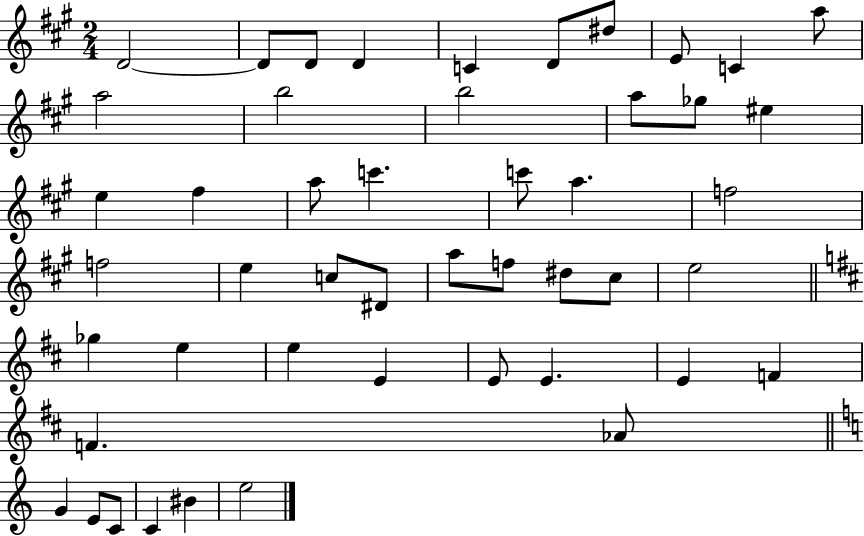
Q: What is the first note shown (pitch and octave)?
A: D4